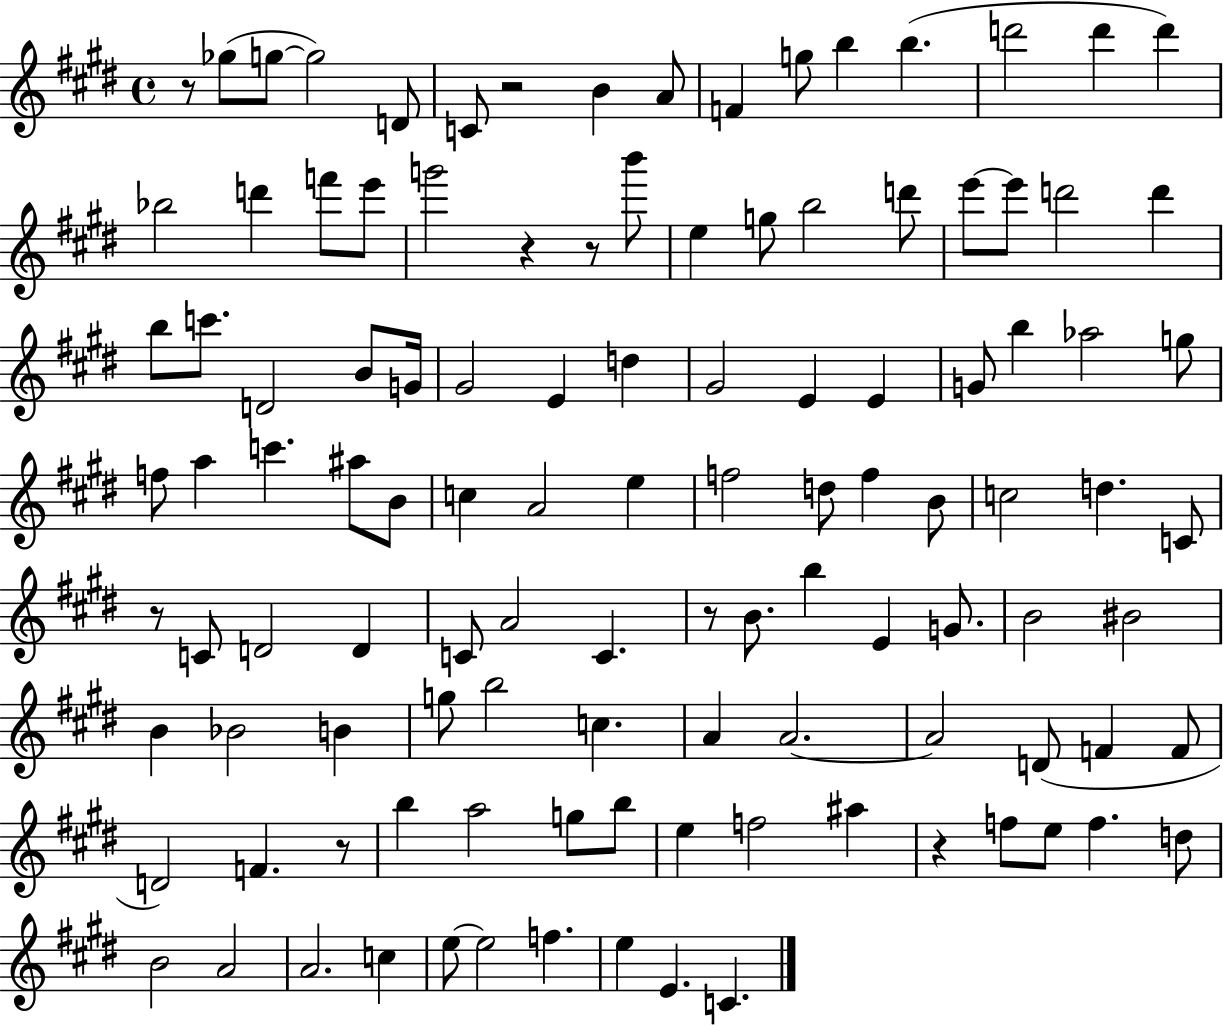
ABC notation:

X:1
T:
M:C
L:1/8
K:E
z (_g =g- =g4) =D | =C z4 B2 A | =F2 =g b2 (b3 | =d'4 =d'2 =d'2) |
_b4 =d'2 =f' e' | =g'4 z2 z b' | e2 =g b4 =d' | e'- e' =d'4 =d'2 |
b =c'3/2 =D4 B =G/2 | G4 E2 =d2 | G4 E2 E2 | =G b2 _a4 =g |
=f a2 =c'3 ^a B | =c2 A4 e2 | =f4 =d =f2 B | =c4 =d3 =C |
z =C =D4 =D2 | =C A4 =C3 | z B3/2 b2 E2 =G3/2 | B4 ^B4 |
B2 _B4 =B2 | =g b4 =c3 | A2 A6- | A4 (=D =F2 =F |
=D4) =F3 z | b2 a4 =g b | e2 =f4 ^a2 | z2 =f e =f3 =d |
B4 A4 | A6 =c2 | e- e4 =f3 | e2 E3 =C3 |]